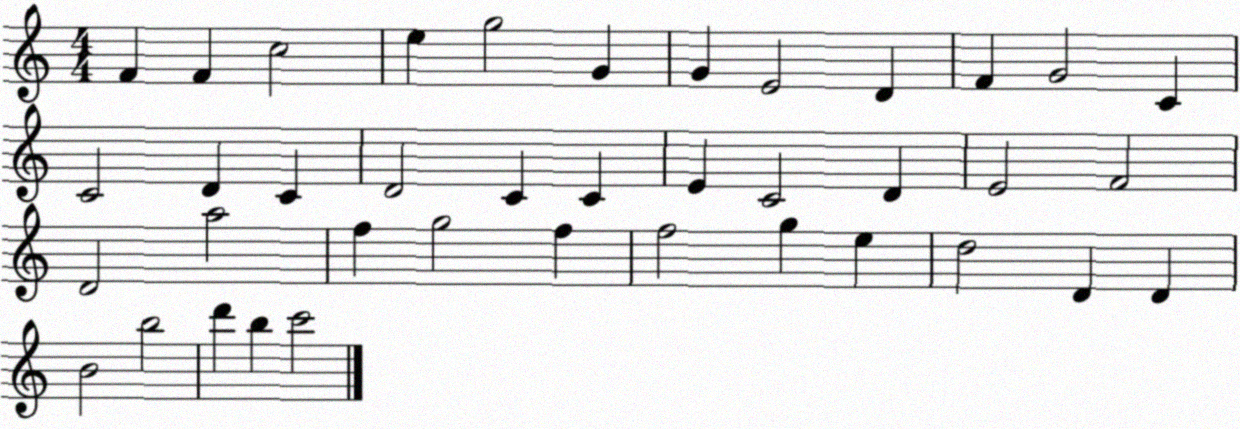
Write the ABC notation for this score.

X:1
T:
M:4/4
L:1/8
K:C
F2 F2 c4 | e2 g4 G2 | G2 E4 D2 | F2 G4 C2 |
C4 D2 C2 | D4 C2 C2 | E2 C4 D2 | E4 F4 |
D4 a4 | f2 g4 f2 | f4 g2 e2 | d4 D2 D2 |
B4 b4 | d'2 b2 c'4 |]